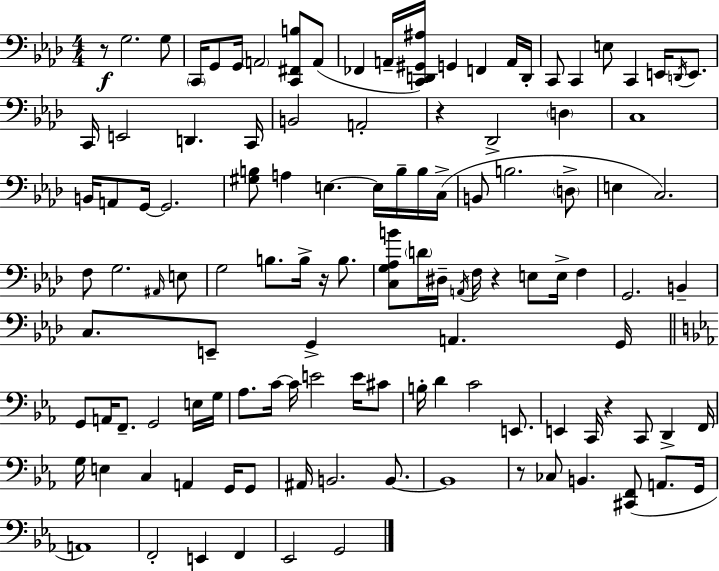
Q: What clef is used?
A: bass